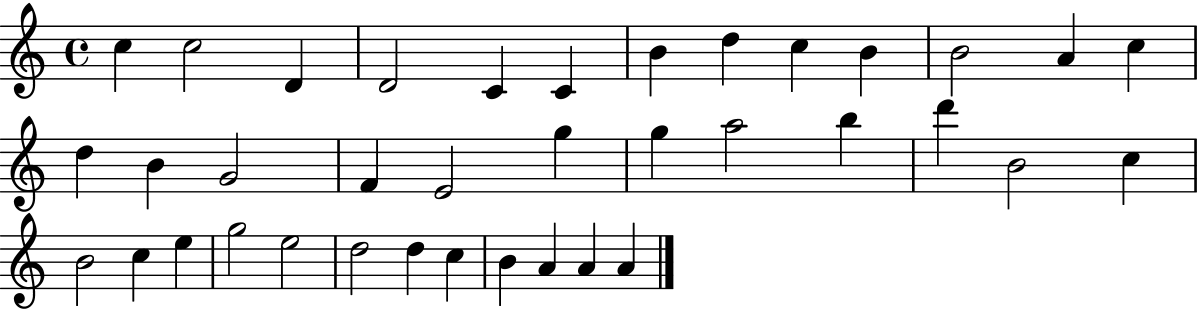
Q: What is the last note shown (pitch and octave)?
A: A4